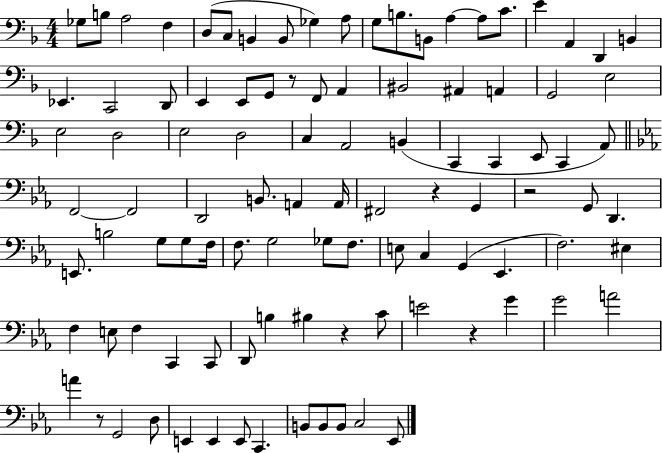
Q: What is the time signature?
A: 4/4